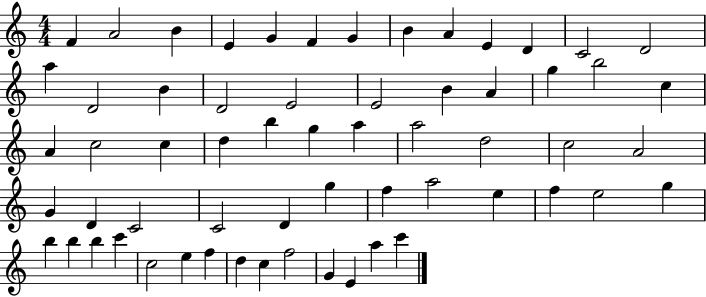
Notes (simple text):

F4/q A4/h B4/q E4/q G4/q F4/q G4/q B4/q A4/q E4/q D4/q C4/h D4/h A5/q D4/h B4/q D4/h E4/h E4/h B4/q A4/q G5/q B5/h C5/q A4/q C5/h C5/q D5/q B5/q G5/q A5/q A5/h D5/h C5/h A4/h G4/q D4/q C4/h C4/h D4/q G5/q F5/q A5/h E5/q F5/q E5/h G5/q B5/q B5/q B5/q C6/q C5/h E5/q F5/q D5/q C5/q F5/h G4/q E4/q A5/q C6/q